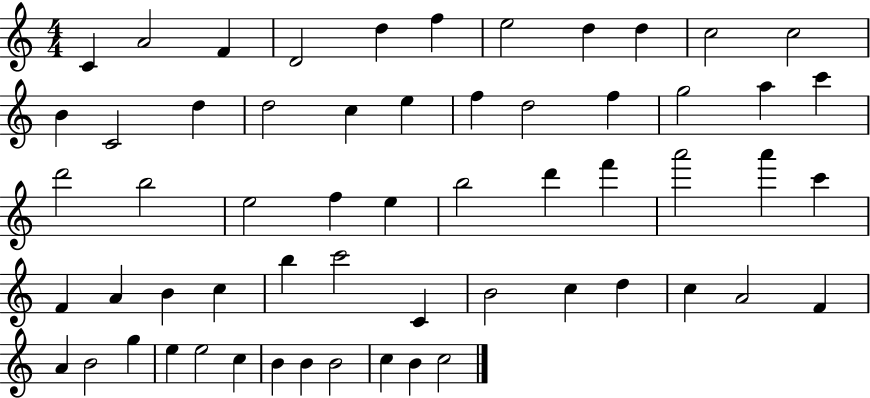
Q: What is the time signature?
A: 4/4